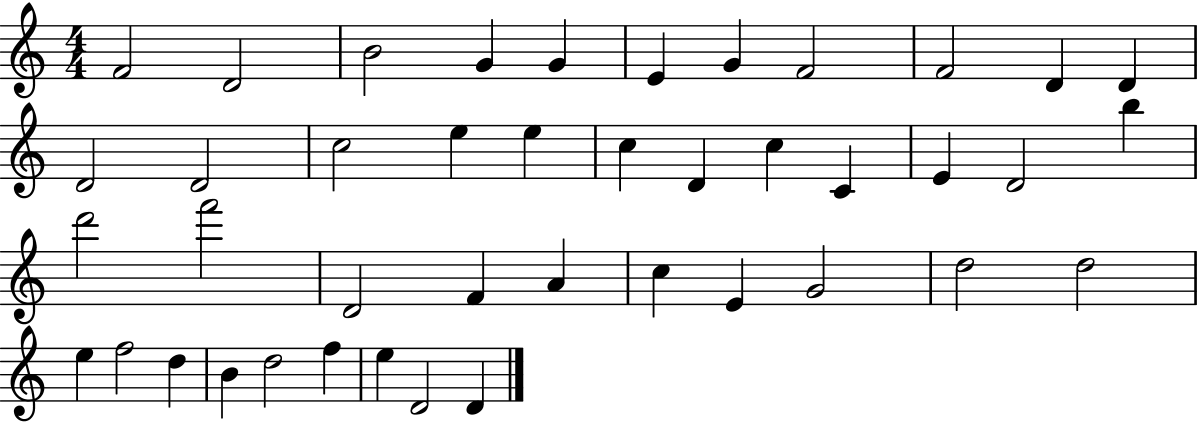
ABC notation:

X:1
T:
M:4/4
L:1/8
K:C
F4 D4 | B4 G2 G2 | E2 G2 F4 | F4 D2 D2 |
D4 D4 | c4 e2 e2 | c2 D2 c2 C2 | E2 D4 b2 |
d'4 f'4 | D4 F2 A2 | c2 E2 G4 | d4 d4 |
e2 f4 d2 | B2 d4 f2 | e2 D4 D2 |]